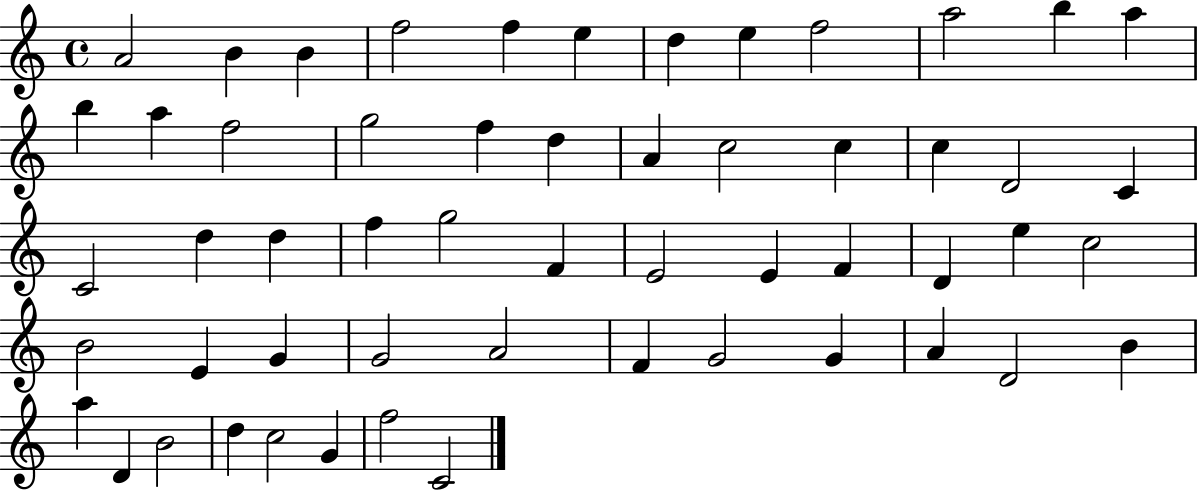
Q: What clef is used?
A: treble